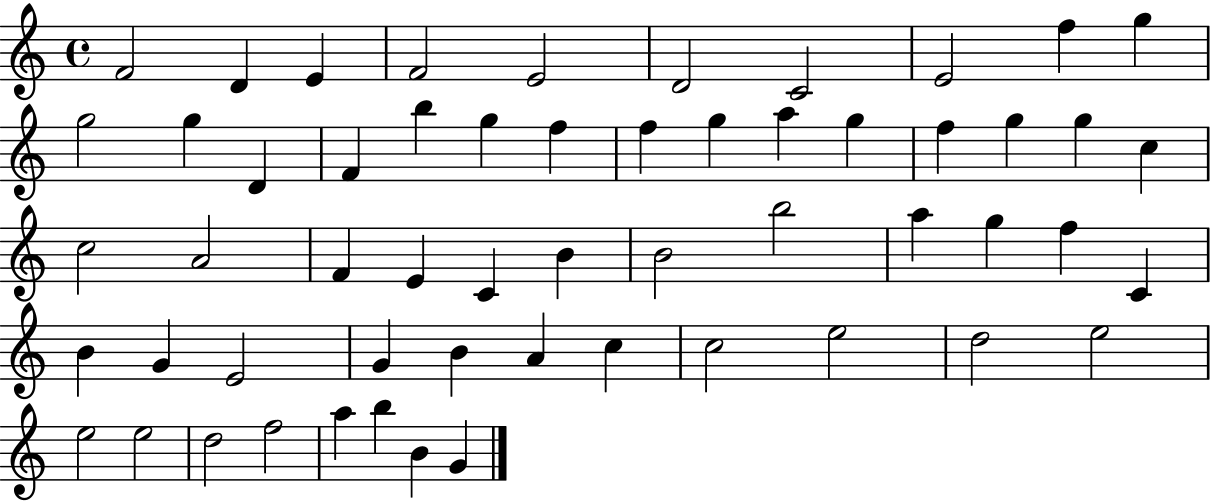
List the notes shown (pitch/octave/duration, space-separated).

F4/h D4/q E4/q F4/h E4/h D4/h C4/h E4/h F5/q G5/q G5/h G5/q D4/q F4/q B5/q G5/q F5/q F5/q G5/q A5/q G5/q F5/q G5/q G5/q C5/q C5/h A4/h F4/q E4/q C4/q B4/q B4/h B5/h A5/q G5/q F5/q C4/q B4/q G4/q E4/h G4/q B4/q A4/q C5/q C5/h E5/h D5/h E5/h E5/h E5/h D5/h F5/h A5/q B5/q B4/q G4/q